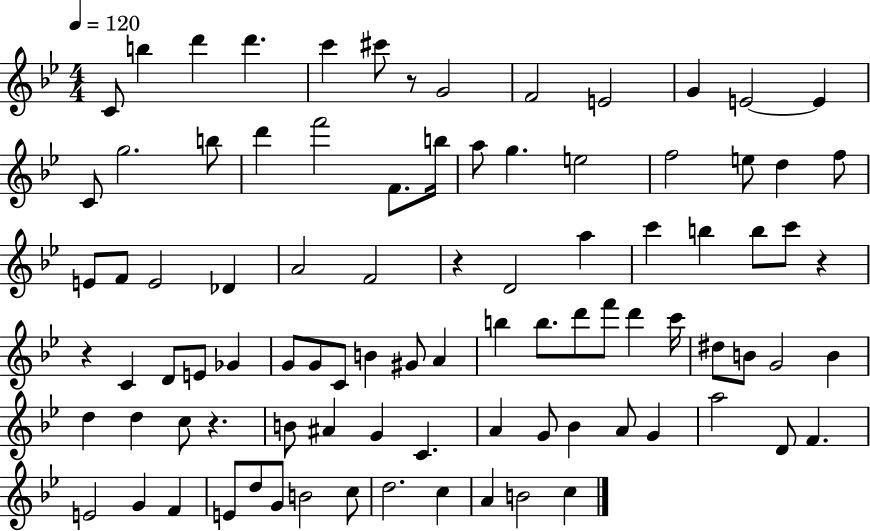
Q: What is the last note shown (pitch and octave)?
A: C5